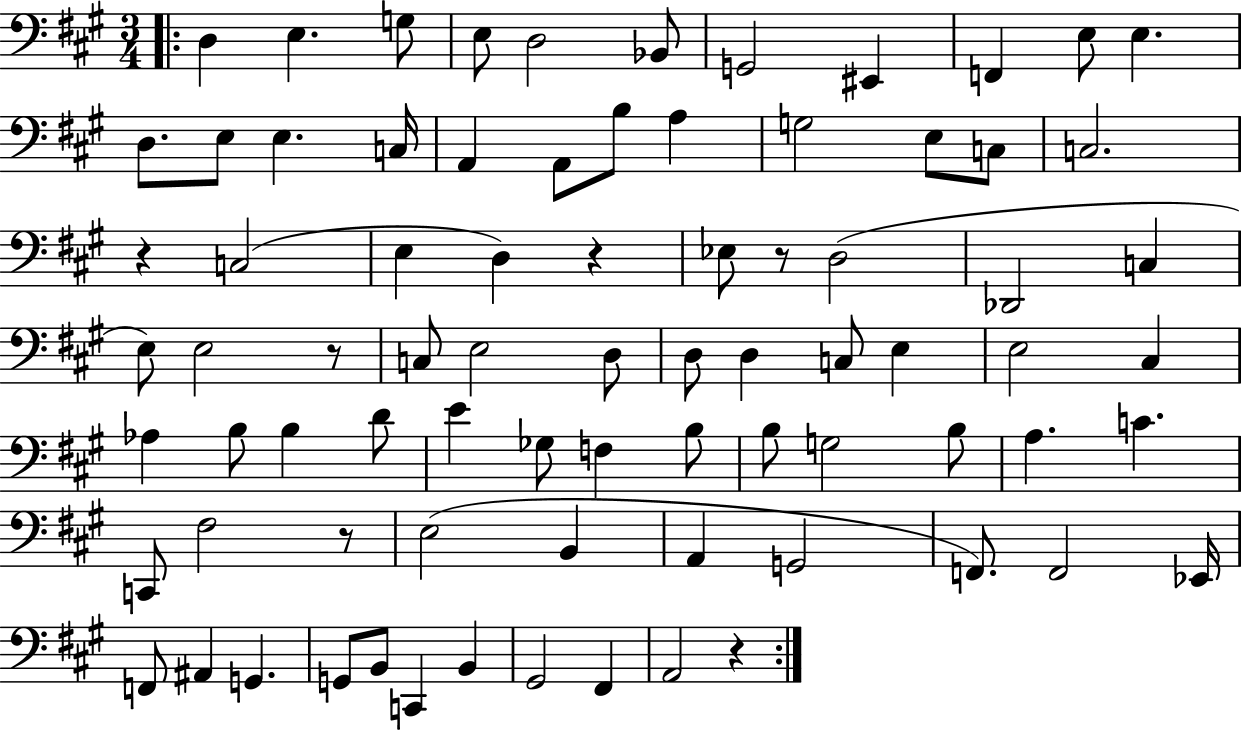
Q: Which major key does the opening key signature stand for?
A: A major